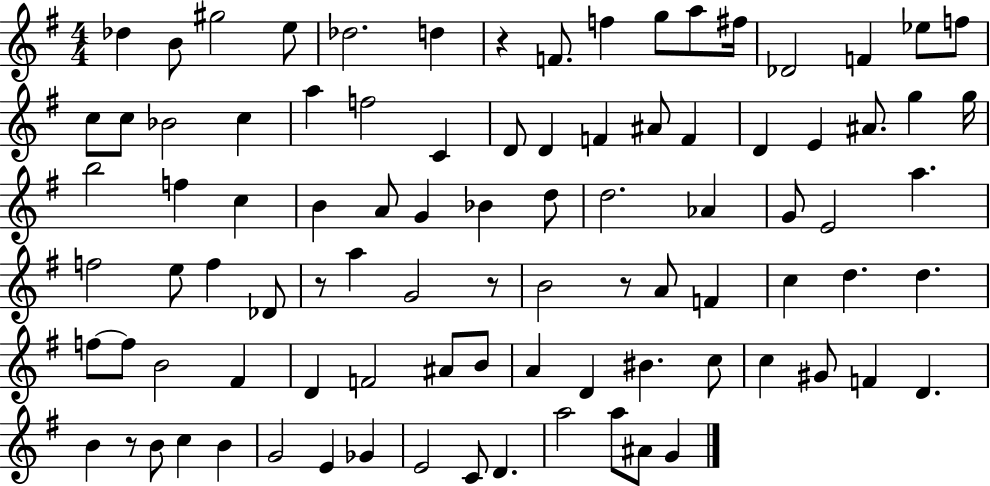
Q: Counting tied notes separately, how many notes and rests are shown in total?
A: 92